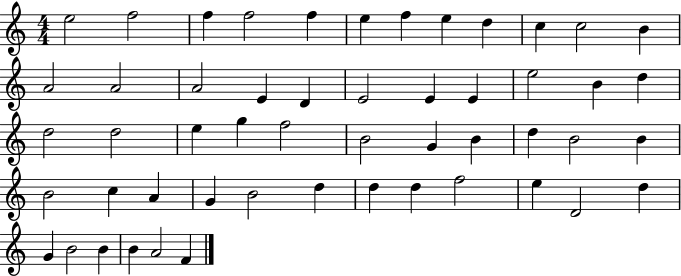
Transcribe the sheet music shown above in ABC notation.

X:1
T:
M:4/4
L:1/8
K:C
e4 f4 | f2 f4 f2 | e2 f2 e2 d2 | c2 c4 B2 |
A4 A4 | A4 E2 D2 | E4 E2 E2 | e4 B2 d2 |
d4 d4 | e2 g2 f4 | B4 G2 B2 | d2 B4 B2 |
B4 c2 A2 | G2 B4 d2 | d2 d2 f4 | e2 D4 d2 |
G2 B4 B2 | B2 A4 F2 |]